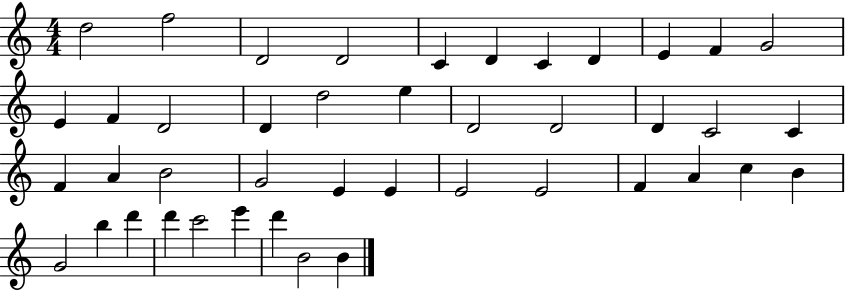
X:1
T:
M:4/4
L:1/8
K:C
d4 f4 | D4 D4 | C2 D2 C2 D2 | E2 F2 G4 |
E2 F2 D4 | D2 d4 e2 | D4 D4 | D2 C4 C2 |
F2 A2 B4 | G4 E2 E2 | E4 E4 | F2 A2 c2 B2 |
G4 b2 d'2 | d'2 c'4 e'2 | d'2 B4 B2 |]